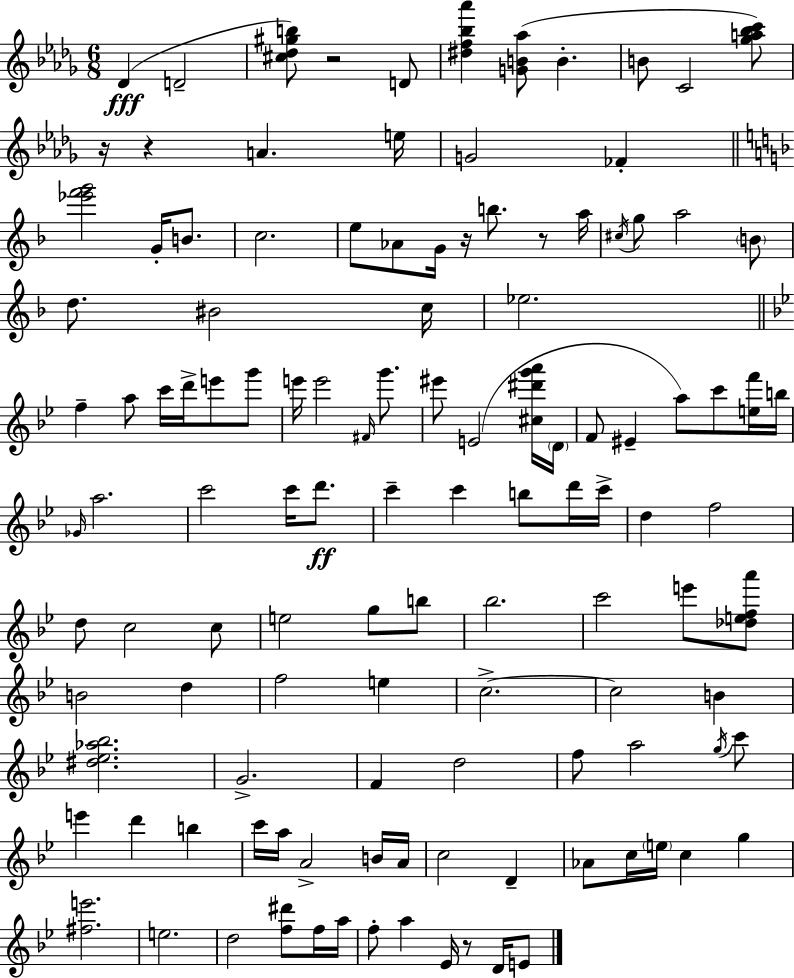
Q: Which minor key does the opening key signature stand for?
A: Bb minor